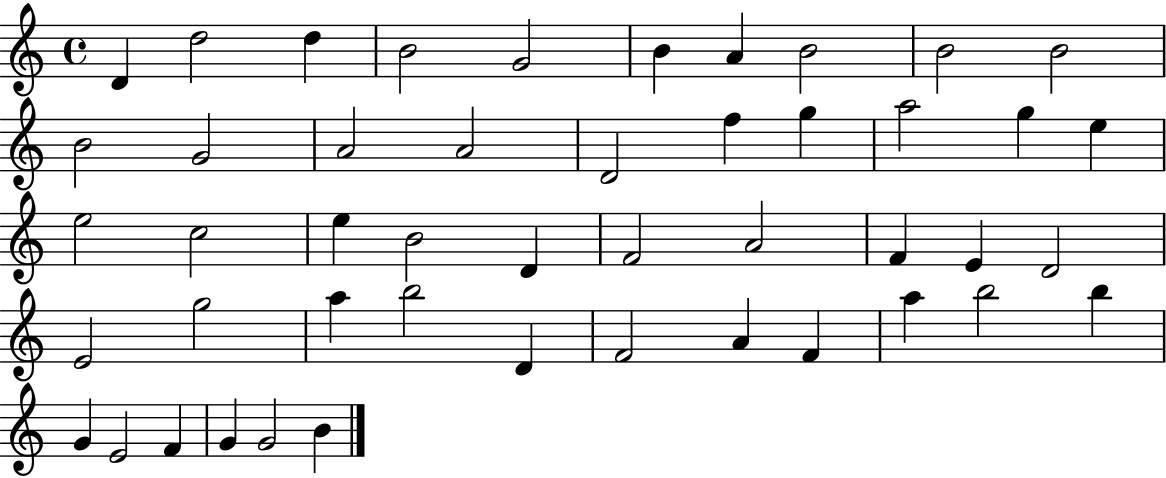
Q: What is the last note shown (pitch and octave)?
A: B4